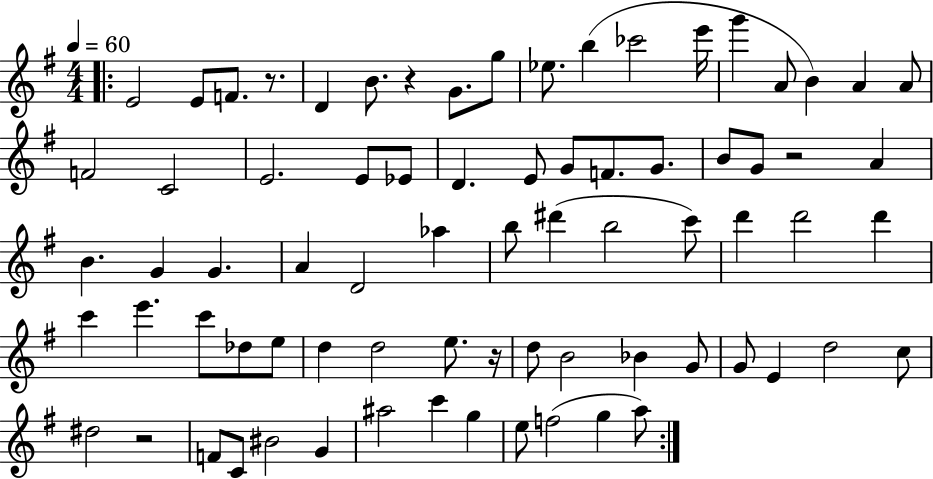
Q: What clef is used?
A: treble